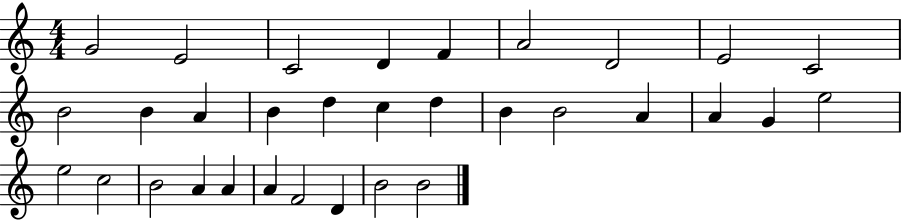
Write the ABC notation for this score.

X:1
T:
M:4/4
L:1/8
K:C
G4 E4 | C4 D2 F2 | A4 D4 | E4 C4 |
B4 B2 A2 | B2 d2 c2 d2 | B2 B4 A2 | A2 G2 e4 |
e4 c4 | B4 A2 A2 | A2 F4 D2 | B4 B4 |]